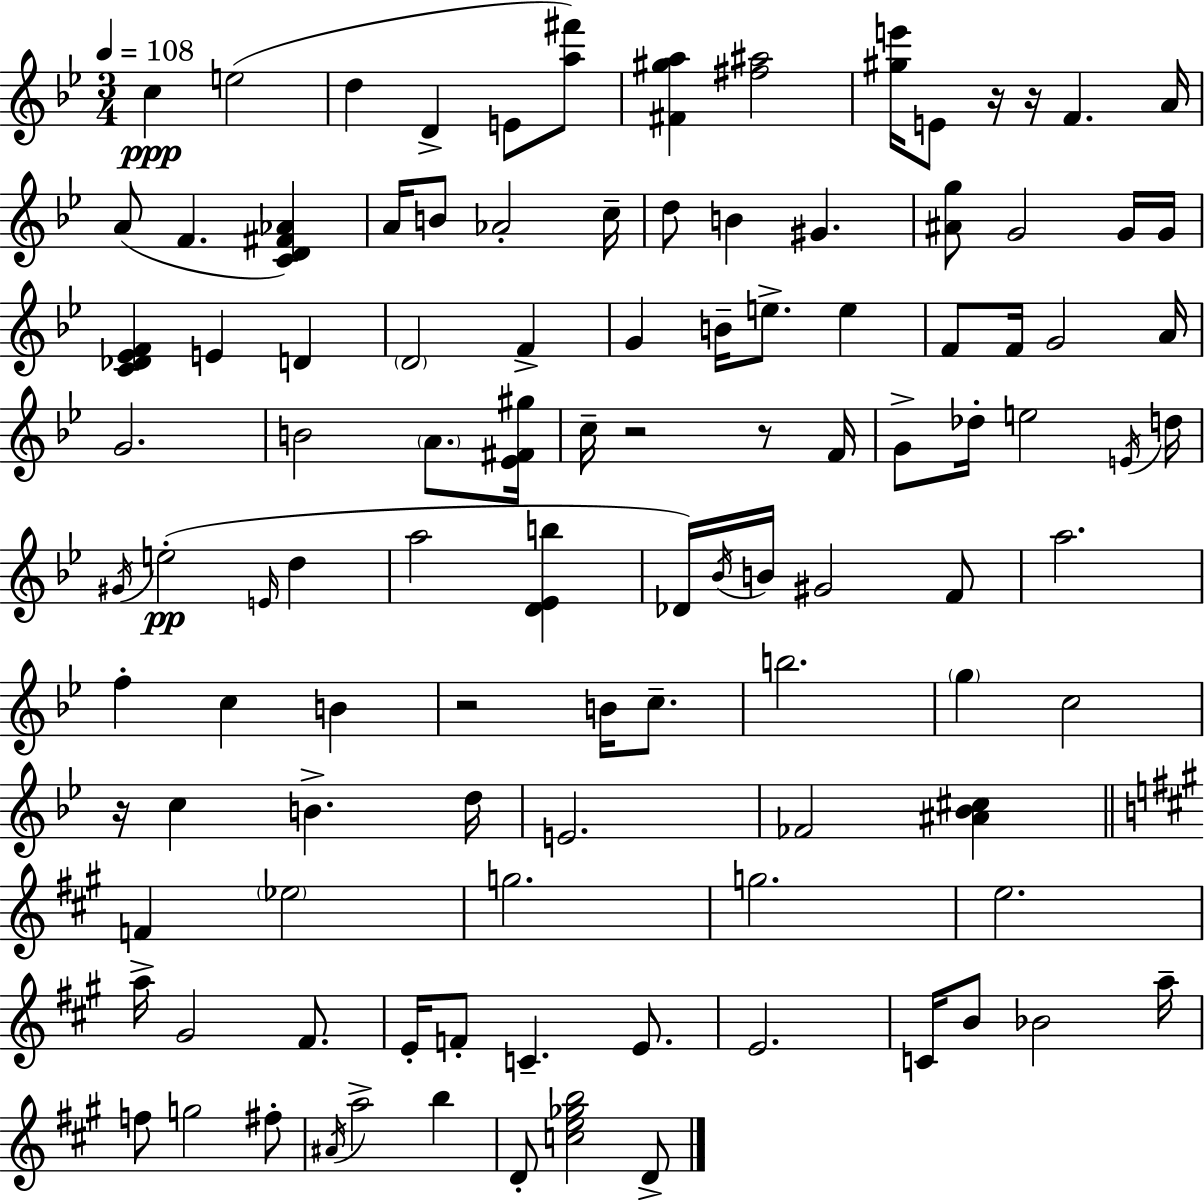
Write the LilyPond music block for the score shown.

{
  \clef treble
  \numericTimeSignature
  \time 3/4
  \key g \minor
  \tempo 4 = 108
  c''4\ppp e''2( | d''4 d'4-> e'8 <a'' fis'''>8) | <fis' gis'' a''>4 <fis'' ais''>2 | <gis'' e'''>16 e'8 r16 r16 f'4. a'16 | \break a'8( f'4. <c' d' fis' aes'>4) | a'16 b'8 aes'2-. c''16-- | d''8 b'4 gis'4. | <ais' g''>8 g'2 g'16 g'16 | \break <c' des' ees' f'>4 e'4 d'4 | \parenthesize d'2 f'4-> | g'4 b'16-- e''8.-> e''4 | f'8 f'16 g'2 a'16 | \break g'2. | b'2 \parenthesize a'8. <ees' fis' gis''>16 | c''16-- r2 r8 f'16 | g'8-> des''16-. e''2 \acciaccatura { e'16 } d''16 | \break \acciaccatura { gis'16 }\pp e''2-.( \grace { e'16 } d''4 | a''2 <d' ees' b''>4 | des'16) \acciaccatura { bes'16 } b'16 gis'2 f'8 | a''2. | \break f''4-. c''4 b'4 | r2 b'16 c''8.-- | b''2. | \parenthesize g''4 c''2 | \break r16 c''4 b'4.-> d''16 | e'2. | fes'2 <ais' bes' cis''>4 | \bar "||" \break \key a \major f'4 \parenthesize ees''2 | g''2. | g''2. | e''2. | \break a''16-> gis'2 fis'8. | e'16-. f'8-. c'4.-- e'8. | e'2. | c'16 b'8 bes'2 a''16-- | \break f''8 g''2 fis''8-. | \acciaccatura { ais'16 } a''2-> b''4 | d'8-. <c'' e'' ges'' b''>2 d'8-> | \bar "|."
}